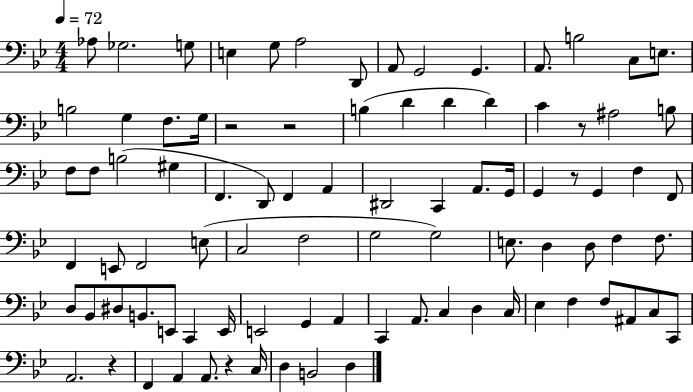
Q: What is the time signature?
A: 4/4